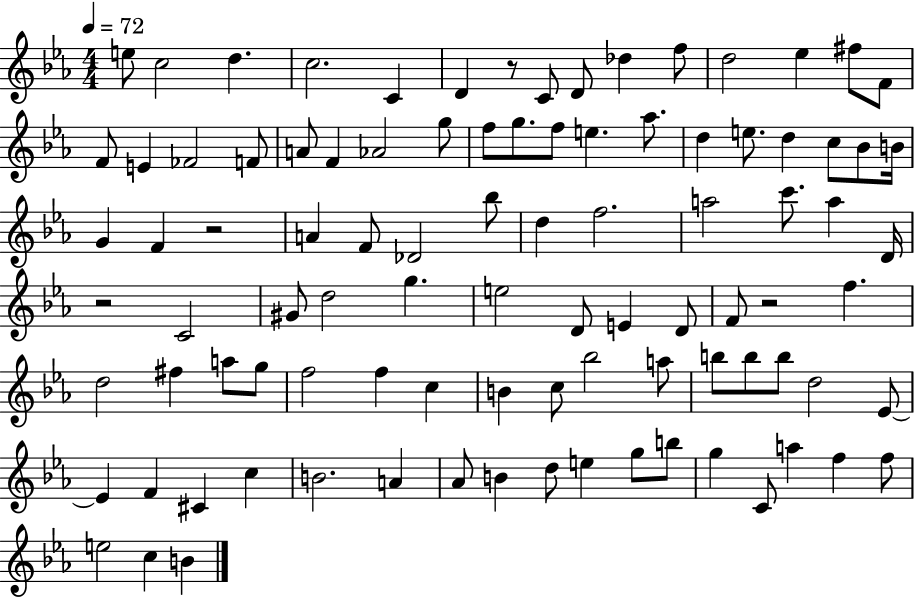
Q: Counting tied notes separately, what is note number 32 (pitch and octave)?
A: Bb4